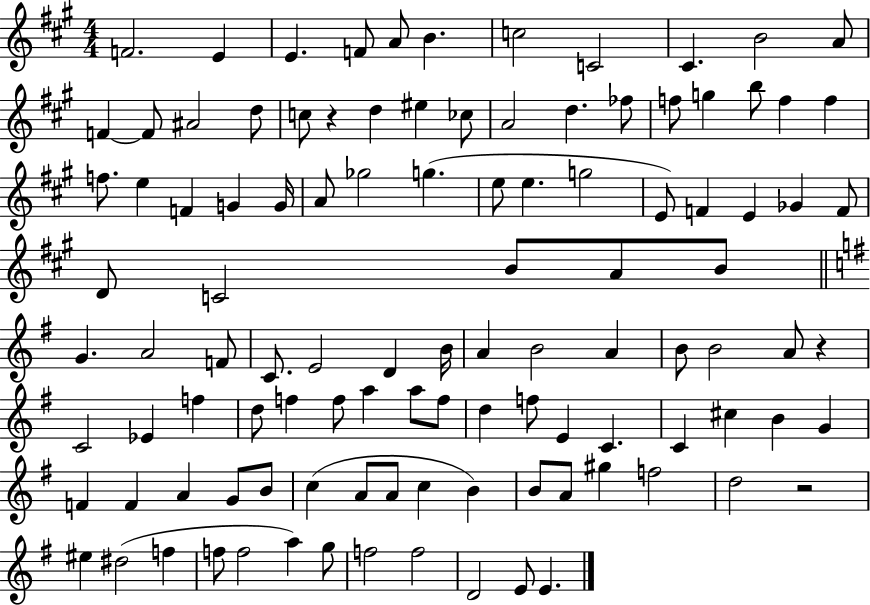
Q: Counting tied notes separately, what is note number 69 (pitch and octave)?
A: A5